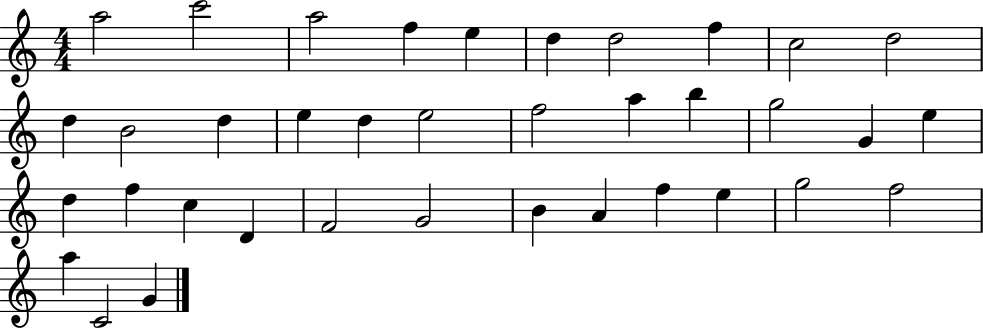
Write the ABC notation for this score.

X:1
T:
M:4/4
L:1/8
K:C
a4 c'4 | a4 f2 e2 | d2 d4 f2 | c4 d4 |
d2 B4 d2 | e2 d2 e4 | f4 a2 b2 | g4 G2 e2 |
d2 f2 c2 D2 | F4 G4 | B2 A2 f2 e2 | g4 f4 |
a2 C4 G2 |]